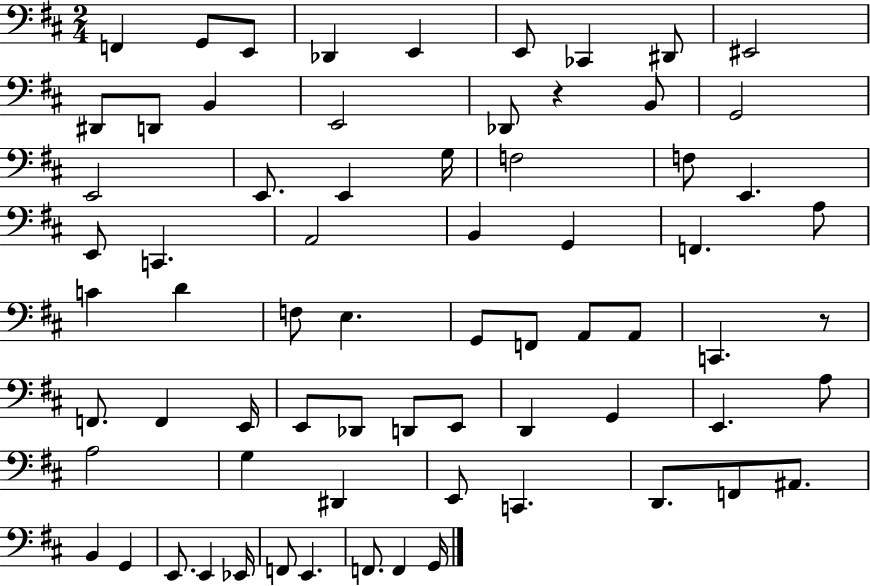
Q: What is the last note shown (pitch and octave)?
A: G2